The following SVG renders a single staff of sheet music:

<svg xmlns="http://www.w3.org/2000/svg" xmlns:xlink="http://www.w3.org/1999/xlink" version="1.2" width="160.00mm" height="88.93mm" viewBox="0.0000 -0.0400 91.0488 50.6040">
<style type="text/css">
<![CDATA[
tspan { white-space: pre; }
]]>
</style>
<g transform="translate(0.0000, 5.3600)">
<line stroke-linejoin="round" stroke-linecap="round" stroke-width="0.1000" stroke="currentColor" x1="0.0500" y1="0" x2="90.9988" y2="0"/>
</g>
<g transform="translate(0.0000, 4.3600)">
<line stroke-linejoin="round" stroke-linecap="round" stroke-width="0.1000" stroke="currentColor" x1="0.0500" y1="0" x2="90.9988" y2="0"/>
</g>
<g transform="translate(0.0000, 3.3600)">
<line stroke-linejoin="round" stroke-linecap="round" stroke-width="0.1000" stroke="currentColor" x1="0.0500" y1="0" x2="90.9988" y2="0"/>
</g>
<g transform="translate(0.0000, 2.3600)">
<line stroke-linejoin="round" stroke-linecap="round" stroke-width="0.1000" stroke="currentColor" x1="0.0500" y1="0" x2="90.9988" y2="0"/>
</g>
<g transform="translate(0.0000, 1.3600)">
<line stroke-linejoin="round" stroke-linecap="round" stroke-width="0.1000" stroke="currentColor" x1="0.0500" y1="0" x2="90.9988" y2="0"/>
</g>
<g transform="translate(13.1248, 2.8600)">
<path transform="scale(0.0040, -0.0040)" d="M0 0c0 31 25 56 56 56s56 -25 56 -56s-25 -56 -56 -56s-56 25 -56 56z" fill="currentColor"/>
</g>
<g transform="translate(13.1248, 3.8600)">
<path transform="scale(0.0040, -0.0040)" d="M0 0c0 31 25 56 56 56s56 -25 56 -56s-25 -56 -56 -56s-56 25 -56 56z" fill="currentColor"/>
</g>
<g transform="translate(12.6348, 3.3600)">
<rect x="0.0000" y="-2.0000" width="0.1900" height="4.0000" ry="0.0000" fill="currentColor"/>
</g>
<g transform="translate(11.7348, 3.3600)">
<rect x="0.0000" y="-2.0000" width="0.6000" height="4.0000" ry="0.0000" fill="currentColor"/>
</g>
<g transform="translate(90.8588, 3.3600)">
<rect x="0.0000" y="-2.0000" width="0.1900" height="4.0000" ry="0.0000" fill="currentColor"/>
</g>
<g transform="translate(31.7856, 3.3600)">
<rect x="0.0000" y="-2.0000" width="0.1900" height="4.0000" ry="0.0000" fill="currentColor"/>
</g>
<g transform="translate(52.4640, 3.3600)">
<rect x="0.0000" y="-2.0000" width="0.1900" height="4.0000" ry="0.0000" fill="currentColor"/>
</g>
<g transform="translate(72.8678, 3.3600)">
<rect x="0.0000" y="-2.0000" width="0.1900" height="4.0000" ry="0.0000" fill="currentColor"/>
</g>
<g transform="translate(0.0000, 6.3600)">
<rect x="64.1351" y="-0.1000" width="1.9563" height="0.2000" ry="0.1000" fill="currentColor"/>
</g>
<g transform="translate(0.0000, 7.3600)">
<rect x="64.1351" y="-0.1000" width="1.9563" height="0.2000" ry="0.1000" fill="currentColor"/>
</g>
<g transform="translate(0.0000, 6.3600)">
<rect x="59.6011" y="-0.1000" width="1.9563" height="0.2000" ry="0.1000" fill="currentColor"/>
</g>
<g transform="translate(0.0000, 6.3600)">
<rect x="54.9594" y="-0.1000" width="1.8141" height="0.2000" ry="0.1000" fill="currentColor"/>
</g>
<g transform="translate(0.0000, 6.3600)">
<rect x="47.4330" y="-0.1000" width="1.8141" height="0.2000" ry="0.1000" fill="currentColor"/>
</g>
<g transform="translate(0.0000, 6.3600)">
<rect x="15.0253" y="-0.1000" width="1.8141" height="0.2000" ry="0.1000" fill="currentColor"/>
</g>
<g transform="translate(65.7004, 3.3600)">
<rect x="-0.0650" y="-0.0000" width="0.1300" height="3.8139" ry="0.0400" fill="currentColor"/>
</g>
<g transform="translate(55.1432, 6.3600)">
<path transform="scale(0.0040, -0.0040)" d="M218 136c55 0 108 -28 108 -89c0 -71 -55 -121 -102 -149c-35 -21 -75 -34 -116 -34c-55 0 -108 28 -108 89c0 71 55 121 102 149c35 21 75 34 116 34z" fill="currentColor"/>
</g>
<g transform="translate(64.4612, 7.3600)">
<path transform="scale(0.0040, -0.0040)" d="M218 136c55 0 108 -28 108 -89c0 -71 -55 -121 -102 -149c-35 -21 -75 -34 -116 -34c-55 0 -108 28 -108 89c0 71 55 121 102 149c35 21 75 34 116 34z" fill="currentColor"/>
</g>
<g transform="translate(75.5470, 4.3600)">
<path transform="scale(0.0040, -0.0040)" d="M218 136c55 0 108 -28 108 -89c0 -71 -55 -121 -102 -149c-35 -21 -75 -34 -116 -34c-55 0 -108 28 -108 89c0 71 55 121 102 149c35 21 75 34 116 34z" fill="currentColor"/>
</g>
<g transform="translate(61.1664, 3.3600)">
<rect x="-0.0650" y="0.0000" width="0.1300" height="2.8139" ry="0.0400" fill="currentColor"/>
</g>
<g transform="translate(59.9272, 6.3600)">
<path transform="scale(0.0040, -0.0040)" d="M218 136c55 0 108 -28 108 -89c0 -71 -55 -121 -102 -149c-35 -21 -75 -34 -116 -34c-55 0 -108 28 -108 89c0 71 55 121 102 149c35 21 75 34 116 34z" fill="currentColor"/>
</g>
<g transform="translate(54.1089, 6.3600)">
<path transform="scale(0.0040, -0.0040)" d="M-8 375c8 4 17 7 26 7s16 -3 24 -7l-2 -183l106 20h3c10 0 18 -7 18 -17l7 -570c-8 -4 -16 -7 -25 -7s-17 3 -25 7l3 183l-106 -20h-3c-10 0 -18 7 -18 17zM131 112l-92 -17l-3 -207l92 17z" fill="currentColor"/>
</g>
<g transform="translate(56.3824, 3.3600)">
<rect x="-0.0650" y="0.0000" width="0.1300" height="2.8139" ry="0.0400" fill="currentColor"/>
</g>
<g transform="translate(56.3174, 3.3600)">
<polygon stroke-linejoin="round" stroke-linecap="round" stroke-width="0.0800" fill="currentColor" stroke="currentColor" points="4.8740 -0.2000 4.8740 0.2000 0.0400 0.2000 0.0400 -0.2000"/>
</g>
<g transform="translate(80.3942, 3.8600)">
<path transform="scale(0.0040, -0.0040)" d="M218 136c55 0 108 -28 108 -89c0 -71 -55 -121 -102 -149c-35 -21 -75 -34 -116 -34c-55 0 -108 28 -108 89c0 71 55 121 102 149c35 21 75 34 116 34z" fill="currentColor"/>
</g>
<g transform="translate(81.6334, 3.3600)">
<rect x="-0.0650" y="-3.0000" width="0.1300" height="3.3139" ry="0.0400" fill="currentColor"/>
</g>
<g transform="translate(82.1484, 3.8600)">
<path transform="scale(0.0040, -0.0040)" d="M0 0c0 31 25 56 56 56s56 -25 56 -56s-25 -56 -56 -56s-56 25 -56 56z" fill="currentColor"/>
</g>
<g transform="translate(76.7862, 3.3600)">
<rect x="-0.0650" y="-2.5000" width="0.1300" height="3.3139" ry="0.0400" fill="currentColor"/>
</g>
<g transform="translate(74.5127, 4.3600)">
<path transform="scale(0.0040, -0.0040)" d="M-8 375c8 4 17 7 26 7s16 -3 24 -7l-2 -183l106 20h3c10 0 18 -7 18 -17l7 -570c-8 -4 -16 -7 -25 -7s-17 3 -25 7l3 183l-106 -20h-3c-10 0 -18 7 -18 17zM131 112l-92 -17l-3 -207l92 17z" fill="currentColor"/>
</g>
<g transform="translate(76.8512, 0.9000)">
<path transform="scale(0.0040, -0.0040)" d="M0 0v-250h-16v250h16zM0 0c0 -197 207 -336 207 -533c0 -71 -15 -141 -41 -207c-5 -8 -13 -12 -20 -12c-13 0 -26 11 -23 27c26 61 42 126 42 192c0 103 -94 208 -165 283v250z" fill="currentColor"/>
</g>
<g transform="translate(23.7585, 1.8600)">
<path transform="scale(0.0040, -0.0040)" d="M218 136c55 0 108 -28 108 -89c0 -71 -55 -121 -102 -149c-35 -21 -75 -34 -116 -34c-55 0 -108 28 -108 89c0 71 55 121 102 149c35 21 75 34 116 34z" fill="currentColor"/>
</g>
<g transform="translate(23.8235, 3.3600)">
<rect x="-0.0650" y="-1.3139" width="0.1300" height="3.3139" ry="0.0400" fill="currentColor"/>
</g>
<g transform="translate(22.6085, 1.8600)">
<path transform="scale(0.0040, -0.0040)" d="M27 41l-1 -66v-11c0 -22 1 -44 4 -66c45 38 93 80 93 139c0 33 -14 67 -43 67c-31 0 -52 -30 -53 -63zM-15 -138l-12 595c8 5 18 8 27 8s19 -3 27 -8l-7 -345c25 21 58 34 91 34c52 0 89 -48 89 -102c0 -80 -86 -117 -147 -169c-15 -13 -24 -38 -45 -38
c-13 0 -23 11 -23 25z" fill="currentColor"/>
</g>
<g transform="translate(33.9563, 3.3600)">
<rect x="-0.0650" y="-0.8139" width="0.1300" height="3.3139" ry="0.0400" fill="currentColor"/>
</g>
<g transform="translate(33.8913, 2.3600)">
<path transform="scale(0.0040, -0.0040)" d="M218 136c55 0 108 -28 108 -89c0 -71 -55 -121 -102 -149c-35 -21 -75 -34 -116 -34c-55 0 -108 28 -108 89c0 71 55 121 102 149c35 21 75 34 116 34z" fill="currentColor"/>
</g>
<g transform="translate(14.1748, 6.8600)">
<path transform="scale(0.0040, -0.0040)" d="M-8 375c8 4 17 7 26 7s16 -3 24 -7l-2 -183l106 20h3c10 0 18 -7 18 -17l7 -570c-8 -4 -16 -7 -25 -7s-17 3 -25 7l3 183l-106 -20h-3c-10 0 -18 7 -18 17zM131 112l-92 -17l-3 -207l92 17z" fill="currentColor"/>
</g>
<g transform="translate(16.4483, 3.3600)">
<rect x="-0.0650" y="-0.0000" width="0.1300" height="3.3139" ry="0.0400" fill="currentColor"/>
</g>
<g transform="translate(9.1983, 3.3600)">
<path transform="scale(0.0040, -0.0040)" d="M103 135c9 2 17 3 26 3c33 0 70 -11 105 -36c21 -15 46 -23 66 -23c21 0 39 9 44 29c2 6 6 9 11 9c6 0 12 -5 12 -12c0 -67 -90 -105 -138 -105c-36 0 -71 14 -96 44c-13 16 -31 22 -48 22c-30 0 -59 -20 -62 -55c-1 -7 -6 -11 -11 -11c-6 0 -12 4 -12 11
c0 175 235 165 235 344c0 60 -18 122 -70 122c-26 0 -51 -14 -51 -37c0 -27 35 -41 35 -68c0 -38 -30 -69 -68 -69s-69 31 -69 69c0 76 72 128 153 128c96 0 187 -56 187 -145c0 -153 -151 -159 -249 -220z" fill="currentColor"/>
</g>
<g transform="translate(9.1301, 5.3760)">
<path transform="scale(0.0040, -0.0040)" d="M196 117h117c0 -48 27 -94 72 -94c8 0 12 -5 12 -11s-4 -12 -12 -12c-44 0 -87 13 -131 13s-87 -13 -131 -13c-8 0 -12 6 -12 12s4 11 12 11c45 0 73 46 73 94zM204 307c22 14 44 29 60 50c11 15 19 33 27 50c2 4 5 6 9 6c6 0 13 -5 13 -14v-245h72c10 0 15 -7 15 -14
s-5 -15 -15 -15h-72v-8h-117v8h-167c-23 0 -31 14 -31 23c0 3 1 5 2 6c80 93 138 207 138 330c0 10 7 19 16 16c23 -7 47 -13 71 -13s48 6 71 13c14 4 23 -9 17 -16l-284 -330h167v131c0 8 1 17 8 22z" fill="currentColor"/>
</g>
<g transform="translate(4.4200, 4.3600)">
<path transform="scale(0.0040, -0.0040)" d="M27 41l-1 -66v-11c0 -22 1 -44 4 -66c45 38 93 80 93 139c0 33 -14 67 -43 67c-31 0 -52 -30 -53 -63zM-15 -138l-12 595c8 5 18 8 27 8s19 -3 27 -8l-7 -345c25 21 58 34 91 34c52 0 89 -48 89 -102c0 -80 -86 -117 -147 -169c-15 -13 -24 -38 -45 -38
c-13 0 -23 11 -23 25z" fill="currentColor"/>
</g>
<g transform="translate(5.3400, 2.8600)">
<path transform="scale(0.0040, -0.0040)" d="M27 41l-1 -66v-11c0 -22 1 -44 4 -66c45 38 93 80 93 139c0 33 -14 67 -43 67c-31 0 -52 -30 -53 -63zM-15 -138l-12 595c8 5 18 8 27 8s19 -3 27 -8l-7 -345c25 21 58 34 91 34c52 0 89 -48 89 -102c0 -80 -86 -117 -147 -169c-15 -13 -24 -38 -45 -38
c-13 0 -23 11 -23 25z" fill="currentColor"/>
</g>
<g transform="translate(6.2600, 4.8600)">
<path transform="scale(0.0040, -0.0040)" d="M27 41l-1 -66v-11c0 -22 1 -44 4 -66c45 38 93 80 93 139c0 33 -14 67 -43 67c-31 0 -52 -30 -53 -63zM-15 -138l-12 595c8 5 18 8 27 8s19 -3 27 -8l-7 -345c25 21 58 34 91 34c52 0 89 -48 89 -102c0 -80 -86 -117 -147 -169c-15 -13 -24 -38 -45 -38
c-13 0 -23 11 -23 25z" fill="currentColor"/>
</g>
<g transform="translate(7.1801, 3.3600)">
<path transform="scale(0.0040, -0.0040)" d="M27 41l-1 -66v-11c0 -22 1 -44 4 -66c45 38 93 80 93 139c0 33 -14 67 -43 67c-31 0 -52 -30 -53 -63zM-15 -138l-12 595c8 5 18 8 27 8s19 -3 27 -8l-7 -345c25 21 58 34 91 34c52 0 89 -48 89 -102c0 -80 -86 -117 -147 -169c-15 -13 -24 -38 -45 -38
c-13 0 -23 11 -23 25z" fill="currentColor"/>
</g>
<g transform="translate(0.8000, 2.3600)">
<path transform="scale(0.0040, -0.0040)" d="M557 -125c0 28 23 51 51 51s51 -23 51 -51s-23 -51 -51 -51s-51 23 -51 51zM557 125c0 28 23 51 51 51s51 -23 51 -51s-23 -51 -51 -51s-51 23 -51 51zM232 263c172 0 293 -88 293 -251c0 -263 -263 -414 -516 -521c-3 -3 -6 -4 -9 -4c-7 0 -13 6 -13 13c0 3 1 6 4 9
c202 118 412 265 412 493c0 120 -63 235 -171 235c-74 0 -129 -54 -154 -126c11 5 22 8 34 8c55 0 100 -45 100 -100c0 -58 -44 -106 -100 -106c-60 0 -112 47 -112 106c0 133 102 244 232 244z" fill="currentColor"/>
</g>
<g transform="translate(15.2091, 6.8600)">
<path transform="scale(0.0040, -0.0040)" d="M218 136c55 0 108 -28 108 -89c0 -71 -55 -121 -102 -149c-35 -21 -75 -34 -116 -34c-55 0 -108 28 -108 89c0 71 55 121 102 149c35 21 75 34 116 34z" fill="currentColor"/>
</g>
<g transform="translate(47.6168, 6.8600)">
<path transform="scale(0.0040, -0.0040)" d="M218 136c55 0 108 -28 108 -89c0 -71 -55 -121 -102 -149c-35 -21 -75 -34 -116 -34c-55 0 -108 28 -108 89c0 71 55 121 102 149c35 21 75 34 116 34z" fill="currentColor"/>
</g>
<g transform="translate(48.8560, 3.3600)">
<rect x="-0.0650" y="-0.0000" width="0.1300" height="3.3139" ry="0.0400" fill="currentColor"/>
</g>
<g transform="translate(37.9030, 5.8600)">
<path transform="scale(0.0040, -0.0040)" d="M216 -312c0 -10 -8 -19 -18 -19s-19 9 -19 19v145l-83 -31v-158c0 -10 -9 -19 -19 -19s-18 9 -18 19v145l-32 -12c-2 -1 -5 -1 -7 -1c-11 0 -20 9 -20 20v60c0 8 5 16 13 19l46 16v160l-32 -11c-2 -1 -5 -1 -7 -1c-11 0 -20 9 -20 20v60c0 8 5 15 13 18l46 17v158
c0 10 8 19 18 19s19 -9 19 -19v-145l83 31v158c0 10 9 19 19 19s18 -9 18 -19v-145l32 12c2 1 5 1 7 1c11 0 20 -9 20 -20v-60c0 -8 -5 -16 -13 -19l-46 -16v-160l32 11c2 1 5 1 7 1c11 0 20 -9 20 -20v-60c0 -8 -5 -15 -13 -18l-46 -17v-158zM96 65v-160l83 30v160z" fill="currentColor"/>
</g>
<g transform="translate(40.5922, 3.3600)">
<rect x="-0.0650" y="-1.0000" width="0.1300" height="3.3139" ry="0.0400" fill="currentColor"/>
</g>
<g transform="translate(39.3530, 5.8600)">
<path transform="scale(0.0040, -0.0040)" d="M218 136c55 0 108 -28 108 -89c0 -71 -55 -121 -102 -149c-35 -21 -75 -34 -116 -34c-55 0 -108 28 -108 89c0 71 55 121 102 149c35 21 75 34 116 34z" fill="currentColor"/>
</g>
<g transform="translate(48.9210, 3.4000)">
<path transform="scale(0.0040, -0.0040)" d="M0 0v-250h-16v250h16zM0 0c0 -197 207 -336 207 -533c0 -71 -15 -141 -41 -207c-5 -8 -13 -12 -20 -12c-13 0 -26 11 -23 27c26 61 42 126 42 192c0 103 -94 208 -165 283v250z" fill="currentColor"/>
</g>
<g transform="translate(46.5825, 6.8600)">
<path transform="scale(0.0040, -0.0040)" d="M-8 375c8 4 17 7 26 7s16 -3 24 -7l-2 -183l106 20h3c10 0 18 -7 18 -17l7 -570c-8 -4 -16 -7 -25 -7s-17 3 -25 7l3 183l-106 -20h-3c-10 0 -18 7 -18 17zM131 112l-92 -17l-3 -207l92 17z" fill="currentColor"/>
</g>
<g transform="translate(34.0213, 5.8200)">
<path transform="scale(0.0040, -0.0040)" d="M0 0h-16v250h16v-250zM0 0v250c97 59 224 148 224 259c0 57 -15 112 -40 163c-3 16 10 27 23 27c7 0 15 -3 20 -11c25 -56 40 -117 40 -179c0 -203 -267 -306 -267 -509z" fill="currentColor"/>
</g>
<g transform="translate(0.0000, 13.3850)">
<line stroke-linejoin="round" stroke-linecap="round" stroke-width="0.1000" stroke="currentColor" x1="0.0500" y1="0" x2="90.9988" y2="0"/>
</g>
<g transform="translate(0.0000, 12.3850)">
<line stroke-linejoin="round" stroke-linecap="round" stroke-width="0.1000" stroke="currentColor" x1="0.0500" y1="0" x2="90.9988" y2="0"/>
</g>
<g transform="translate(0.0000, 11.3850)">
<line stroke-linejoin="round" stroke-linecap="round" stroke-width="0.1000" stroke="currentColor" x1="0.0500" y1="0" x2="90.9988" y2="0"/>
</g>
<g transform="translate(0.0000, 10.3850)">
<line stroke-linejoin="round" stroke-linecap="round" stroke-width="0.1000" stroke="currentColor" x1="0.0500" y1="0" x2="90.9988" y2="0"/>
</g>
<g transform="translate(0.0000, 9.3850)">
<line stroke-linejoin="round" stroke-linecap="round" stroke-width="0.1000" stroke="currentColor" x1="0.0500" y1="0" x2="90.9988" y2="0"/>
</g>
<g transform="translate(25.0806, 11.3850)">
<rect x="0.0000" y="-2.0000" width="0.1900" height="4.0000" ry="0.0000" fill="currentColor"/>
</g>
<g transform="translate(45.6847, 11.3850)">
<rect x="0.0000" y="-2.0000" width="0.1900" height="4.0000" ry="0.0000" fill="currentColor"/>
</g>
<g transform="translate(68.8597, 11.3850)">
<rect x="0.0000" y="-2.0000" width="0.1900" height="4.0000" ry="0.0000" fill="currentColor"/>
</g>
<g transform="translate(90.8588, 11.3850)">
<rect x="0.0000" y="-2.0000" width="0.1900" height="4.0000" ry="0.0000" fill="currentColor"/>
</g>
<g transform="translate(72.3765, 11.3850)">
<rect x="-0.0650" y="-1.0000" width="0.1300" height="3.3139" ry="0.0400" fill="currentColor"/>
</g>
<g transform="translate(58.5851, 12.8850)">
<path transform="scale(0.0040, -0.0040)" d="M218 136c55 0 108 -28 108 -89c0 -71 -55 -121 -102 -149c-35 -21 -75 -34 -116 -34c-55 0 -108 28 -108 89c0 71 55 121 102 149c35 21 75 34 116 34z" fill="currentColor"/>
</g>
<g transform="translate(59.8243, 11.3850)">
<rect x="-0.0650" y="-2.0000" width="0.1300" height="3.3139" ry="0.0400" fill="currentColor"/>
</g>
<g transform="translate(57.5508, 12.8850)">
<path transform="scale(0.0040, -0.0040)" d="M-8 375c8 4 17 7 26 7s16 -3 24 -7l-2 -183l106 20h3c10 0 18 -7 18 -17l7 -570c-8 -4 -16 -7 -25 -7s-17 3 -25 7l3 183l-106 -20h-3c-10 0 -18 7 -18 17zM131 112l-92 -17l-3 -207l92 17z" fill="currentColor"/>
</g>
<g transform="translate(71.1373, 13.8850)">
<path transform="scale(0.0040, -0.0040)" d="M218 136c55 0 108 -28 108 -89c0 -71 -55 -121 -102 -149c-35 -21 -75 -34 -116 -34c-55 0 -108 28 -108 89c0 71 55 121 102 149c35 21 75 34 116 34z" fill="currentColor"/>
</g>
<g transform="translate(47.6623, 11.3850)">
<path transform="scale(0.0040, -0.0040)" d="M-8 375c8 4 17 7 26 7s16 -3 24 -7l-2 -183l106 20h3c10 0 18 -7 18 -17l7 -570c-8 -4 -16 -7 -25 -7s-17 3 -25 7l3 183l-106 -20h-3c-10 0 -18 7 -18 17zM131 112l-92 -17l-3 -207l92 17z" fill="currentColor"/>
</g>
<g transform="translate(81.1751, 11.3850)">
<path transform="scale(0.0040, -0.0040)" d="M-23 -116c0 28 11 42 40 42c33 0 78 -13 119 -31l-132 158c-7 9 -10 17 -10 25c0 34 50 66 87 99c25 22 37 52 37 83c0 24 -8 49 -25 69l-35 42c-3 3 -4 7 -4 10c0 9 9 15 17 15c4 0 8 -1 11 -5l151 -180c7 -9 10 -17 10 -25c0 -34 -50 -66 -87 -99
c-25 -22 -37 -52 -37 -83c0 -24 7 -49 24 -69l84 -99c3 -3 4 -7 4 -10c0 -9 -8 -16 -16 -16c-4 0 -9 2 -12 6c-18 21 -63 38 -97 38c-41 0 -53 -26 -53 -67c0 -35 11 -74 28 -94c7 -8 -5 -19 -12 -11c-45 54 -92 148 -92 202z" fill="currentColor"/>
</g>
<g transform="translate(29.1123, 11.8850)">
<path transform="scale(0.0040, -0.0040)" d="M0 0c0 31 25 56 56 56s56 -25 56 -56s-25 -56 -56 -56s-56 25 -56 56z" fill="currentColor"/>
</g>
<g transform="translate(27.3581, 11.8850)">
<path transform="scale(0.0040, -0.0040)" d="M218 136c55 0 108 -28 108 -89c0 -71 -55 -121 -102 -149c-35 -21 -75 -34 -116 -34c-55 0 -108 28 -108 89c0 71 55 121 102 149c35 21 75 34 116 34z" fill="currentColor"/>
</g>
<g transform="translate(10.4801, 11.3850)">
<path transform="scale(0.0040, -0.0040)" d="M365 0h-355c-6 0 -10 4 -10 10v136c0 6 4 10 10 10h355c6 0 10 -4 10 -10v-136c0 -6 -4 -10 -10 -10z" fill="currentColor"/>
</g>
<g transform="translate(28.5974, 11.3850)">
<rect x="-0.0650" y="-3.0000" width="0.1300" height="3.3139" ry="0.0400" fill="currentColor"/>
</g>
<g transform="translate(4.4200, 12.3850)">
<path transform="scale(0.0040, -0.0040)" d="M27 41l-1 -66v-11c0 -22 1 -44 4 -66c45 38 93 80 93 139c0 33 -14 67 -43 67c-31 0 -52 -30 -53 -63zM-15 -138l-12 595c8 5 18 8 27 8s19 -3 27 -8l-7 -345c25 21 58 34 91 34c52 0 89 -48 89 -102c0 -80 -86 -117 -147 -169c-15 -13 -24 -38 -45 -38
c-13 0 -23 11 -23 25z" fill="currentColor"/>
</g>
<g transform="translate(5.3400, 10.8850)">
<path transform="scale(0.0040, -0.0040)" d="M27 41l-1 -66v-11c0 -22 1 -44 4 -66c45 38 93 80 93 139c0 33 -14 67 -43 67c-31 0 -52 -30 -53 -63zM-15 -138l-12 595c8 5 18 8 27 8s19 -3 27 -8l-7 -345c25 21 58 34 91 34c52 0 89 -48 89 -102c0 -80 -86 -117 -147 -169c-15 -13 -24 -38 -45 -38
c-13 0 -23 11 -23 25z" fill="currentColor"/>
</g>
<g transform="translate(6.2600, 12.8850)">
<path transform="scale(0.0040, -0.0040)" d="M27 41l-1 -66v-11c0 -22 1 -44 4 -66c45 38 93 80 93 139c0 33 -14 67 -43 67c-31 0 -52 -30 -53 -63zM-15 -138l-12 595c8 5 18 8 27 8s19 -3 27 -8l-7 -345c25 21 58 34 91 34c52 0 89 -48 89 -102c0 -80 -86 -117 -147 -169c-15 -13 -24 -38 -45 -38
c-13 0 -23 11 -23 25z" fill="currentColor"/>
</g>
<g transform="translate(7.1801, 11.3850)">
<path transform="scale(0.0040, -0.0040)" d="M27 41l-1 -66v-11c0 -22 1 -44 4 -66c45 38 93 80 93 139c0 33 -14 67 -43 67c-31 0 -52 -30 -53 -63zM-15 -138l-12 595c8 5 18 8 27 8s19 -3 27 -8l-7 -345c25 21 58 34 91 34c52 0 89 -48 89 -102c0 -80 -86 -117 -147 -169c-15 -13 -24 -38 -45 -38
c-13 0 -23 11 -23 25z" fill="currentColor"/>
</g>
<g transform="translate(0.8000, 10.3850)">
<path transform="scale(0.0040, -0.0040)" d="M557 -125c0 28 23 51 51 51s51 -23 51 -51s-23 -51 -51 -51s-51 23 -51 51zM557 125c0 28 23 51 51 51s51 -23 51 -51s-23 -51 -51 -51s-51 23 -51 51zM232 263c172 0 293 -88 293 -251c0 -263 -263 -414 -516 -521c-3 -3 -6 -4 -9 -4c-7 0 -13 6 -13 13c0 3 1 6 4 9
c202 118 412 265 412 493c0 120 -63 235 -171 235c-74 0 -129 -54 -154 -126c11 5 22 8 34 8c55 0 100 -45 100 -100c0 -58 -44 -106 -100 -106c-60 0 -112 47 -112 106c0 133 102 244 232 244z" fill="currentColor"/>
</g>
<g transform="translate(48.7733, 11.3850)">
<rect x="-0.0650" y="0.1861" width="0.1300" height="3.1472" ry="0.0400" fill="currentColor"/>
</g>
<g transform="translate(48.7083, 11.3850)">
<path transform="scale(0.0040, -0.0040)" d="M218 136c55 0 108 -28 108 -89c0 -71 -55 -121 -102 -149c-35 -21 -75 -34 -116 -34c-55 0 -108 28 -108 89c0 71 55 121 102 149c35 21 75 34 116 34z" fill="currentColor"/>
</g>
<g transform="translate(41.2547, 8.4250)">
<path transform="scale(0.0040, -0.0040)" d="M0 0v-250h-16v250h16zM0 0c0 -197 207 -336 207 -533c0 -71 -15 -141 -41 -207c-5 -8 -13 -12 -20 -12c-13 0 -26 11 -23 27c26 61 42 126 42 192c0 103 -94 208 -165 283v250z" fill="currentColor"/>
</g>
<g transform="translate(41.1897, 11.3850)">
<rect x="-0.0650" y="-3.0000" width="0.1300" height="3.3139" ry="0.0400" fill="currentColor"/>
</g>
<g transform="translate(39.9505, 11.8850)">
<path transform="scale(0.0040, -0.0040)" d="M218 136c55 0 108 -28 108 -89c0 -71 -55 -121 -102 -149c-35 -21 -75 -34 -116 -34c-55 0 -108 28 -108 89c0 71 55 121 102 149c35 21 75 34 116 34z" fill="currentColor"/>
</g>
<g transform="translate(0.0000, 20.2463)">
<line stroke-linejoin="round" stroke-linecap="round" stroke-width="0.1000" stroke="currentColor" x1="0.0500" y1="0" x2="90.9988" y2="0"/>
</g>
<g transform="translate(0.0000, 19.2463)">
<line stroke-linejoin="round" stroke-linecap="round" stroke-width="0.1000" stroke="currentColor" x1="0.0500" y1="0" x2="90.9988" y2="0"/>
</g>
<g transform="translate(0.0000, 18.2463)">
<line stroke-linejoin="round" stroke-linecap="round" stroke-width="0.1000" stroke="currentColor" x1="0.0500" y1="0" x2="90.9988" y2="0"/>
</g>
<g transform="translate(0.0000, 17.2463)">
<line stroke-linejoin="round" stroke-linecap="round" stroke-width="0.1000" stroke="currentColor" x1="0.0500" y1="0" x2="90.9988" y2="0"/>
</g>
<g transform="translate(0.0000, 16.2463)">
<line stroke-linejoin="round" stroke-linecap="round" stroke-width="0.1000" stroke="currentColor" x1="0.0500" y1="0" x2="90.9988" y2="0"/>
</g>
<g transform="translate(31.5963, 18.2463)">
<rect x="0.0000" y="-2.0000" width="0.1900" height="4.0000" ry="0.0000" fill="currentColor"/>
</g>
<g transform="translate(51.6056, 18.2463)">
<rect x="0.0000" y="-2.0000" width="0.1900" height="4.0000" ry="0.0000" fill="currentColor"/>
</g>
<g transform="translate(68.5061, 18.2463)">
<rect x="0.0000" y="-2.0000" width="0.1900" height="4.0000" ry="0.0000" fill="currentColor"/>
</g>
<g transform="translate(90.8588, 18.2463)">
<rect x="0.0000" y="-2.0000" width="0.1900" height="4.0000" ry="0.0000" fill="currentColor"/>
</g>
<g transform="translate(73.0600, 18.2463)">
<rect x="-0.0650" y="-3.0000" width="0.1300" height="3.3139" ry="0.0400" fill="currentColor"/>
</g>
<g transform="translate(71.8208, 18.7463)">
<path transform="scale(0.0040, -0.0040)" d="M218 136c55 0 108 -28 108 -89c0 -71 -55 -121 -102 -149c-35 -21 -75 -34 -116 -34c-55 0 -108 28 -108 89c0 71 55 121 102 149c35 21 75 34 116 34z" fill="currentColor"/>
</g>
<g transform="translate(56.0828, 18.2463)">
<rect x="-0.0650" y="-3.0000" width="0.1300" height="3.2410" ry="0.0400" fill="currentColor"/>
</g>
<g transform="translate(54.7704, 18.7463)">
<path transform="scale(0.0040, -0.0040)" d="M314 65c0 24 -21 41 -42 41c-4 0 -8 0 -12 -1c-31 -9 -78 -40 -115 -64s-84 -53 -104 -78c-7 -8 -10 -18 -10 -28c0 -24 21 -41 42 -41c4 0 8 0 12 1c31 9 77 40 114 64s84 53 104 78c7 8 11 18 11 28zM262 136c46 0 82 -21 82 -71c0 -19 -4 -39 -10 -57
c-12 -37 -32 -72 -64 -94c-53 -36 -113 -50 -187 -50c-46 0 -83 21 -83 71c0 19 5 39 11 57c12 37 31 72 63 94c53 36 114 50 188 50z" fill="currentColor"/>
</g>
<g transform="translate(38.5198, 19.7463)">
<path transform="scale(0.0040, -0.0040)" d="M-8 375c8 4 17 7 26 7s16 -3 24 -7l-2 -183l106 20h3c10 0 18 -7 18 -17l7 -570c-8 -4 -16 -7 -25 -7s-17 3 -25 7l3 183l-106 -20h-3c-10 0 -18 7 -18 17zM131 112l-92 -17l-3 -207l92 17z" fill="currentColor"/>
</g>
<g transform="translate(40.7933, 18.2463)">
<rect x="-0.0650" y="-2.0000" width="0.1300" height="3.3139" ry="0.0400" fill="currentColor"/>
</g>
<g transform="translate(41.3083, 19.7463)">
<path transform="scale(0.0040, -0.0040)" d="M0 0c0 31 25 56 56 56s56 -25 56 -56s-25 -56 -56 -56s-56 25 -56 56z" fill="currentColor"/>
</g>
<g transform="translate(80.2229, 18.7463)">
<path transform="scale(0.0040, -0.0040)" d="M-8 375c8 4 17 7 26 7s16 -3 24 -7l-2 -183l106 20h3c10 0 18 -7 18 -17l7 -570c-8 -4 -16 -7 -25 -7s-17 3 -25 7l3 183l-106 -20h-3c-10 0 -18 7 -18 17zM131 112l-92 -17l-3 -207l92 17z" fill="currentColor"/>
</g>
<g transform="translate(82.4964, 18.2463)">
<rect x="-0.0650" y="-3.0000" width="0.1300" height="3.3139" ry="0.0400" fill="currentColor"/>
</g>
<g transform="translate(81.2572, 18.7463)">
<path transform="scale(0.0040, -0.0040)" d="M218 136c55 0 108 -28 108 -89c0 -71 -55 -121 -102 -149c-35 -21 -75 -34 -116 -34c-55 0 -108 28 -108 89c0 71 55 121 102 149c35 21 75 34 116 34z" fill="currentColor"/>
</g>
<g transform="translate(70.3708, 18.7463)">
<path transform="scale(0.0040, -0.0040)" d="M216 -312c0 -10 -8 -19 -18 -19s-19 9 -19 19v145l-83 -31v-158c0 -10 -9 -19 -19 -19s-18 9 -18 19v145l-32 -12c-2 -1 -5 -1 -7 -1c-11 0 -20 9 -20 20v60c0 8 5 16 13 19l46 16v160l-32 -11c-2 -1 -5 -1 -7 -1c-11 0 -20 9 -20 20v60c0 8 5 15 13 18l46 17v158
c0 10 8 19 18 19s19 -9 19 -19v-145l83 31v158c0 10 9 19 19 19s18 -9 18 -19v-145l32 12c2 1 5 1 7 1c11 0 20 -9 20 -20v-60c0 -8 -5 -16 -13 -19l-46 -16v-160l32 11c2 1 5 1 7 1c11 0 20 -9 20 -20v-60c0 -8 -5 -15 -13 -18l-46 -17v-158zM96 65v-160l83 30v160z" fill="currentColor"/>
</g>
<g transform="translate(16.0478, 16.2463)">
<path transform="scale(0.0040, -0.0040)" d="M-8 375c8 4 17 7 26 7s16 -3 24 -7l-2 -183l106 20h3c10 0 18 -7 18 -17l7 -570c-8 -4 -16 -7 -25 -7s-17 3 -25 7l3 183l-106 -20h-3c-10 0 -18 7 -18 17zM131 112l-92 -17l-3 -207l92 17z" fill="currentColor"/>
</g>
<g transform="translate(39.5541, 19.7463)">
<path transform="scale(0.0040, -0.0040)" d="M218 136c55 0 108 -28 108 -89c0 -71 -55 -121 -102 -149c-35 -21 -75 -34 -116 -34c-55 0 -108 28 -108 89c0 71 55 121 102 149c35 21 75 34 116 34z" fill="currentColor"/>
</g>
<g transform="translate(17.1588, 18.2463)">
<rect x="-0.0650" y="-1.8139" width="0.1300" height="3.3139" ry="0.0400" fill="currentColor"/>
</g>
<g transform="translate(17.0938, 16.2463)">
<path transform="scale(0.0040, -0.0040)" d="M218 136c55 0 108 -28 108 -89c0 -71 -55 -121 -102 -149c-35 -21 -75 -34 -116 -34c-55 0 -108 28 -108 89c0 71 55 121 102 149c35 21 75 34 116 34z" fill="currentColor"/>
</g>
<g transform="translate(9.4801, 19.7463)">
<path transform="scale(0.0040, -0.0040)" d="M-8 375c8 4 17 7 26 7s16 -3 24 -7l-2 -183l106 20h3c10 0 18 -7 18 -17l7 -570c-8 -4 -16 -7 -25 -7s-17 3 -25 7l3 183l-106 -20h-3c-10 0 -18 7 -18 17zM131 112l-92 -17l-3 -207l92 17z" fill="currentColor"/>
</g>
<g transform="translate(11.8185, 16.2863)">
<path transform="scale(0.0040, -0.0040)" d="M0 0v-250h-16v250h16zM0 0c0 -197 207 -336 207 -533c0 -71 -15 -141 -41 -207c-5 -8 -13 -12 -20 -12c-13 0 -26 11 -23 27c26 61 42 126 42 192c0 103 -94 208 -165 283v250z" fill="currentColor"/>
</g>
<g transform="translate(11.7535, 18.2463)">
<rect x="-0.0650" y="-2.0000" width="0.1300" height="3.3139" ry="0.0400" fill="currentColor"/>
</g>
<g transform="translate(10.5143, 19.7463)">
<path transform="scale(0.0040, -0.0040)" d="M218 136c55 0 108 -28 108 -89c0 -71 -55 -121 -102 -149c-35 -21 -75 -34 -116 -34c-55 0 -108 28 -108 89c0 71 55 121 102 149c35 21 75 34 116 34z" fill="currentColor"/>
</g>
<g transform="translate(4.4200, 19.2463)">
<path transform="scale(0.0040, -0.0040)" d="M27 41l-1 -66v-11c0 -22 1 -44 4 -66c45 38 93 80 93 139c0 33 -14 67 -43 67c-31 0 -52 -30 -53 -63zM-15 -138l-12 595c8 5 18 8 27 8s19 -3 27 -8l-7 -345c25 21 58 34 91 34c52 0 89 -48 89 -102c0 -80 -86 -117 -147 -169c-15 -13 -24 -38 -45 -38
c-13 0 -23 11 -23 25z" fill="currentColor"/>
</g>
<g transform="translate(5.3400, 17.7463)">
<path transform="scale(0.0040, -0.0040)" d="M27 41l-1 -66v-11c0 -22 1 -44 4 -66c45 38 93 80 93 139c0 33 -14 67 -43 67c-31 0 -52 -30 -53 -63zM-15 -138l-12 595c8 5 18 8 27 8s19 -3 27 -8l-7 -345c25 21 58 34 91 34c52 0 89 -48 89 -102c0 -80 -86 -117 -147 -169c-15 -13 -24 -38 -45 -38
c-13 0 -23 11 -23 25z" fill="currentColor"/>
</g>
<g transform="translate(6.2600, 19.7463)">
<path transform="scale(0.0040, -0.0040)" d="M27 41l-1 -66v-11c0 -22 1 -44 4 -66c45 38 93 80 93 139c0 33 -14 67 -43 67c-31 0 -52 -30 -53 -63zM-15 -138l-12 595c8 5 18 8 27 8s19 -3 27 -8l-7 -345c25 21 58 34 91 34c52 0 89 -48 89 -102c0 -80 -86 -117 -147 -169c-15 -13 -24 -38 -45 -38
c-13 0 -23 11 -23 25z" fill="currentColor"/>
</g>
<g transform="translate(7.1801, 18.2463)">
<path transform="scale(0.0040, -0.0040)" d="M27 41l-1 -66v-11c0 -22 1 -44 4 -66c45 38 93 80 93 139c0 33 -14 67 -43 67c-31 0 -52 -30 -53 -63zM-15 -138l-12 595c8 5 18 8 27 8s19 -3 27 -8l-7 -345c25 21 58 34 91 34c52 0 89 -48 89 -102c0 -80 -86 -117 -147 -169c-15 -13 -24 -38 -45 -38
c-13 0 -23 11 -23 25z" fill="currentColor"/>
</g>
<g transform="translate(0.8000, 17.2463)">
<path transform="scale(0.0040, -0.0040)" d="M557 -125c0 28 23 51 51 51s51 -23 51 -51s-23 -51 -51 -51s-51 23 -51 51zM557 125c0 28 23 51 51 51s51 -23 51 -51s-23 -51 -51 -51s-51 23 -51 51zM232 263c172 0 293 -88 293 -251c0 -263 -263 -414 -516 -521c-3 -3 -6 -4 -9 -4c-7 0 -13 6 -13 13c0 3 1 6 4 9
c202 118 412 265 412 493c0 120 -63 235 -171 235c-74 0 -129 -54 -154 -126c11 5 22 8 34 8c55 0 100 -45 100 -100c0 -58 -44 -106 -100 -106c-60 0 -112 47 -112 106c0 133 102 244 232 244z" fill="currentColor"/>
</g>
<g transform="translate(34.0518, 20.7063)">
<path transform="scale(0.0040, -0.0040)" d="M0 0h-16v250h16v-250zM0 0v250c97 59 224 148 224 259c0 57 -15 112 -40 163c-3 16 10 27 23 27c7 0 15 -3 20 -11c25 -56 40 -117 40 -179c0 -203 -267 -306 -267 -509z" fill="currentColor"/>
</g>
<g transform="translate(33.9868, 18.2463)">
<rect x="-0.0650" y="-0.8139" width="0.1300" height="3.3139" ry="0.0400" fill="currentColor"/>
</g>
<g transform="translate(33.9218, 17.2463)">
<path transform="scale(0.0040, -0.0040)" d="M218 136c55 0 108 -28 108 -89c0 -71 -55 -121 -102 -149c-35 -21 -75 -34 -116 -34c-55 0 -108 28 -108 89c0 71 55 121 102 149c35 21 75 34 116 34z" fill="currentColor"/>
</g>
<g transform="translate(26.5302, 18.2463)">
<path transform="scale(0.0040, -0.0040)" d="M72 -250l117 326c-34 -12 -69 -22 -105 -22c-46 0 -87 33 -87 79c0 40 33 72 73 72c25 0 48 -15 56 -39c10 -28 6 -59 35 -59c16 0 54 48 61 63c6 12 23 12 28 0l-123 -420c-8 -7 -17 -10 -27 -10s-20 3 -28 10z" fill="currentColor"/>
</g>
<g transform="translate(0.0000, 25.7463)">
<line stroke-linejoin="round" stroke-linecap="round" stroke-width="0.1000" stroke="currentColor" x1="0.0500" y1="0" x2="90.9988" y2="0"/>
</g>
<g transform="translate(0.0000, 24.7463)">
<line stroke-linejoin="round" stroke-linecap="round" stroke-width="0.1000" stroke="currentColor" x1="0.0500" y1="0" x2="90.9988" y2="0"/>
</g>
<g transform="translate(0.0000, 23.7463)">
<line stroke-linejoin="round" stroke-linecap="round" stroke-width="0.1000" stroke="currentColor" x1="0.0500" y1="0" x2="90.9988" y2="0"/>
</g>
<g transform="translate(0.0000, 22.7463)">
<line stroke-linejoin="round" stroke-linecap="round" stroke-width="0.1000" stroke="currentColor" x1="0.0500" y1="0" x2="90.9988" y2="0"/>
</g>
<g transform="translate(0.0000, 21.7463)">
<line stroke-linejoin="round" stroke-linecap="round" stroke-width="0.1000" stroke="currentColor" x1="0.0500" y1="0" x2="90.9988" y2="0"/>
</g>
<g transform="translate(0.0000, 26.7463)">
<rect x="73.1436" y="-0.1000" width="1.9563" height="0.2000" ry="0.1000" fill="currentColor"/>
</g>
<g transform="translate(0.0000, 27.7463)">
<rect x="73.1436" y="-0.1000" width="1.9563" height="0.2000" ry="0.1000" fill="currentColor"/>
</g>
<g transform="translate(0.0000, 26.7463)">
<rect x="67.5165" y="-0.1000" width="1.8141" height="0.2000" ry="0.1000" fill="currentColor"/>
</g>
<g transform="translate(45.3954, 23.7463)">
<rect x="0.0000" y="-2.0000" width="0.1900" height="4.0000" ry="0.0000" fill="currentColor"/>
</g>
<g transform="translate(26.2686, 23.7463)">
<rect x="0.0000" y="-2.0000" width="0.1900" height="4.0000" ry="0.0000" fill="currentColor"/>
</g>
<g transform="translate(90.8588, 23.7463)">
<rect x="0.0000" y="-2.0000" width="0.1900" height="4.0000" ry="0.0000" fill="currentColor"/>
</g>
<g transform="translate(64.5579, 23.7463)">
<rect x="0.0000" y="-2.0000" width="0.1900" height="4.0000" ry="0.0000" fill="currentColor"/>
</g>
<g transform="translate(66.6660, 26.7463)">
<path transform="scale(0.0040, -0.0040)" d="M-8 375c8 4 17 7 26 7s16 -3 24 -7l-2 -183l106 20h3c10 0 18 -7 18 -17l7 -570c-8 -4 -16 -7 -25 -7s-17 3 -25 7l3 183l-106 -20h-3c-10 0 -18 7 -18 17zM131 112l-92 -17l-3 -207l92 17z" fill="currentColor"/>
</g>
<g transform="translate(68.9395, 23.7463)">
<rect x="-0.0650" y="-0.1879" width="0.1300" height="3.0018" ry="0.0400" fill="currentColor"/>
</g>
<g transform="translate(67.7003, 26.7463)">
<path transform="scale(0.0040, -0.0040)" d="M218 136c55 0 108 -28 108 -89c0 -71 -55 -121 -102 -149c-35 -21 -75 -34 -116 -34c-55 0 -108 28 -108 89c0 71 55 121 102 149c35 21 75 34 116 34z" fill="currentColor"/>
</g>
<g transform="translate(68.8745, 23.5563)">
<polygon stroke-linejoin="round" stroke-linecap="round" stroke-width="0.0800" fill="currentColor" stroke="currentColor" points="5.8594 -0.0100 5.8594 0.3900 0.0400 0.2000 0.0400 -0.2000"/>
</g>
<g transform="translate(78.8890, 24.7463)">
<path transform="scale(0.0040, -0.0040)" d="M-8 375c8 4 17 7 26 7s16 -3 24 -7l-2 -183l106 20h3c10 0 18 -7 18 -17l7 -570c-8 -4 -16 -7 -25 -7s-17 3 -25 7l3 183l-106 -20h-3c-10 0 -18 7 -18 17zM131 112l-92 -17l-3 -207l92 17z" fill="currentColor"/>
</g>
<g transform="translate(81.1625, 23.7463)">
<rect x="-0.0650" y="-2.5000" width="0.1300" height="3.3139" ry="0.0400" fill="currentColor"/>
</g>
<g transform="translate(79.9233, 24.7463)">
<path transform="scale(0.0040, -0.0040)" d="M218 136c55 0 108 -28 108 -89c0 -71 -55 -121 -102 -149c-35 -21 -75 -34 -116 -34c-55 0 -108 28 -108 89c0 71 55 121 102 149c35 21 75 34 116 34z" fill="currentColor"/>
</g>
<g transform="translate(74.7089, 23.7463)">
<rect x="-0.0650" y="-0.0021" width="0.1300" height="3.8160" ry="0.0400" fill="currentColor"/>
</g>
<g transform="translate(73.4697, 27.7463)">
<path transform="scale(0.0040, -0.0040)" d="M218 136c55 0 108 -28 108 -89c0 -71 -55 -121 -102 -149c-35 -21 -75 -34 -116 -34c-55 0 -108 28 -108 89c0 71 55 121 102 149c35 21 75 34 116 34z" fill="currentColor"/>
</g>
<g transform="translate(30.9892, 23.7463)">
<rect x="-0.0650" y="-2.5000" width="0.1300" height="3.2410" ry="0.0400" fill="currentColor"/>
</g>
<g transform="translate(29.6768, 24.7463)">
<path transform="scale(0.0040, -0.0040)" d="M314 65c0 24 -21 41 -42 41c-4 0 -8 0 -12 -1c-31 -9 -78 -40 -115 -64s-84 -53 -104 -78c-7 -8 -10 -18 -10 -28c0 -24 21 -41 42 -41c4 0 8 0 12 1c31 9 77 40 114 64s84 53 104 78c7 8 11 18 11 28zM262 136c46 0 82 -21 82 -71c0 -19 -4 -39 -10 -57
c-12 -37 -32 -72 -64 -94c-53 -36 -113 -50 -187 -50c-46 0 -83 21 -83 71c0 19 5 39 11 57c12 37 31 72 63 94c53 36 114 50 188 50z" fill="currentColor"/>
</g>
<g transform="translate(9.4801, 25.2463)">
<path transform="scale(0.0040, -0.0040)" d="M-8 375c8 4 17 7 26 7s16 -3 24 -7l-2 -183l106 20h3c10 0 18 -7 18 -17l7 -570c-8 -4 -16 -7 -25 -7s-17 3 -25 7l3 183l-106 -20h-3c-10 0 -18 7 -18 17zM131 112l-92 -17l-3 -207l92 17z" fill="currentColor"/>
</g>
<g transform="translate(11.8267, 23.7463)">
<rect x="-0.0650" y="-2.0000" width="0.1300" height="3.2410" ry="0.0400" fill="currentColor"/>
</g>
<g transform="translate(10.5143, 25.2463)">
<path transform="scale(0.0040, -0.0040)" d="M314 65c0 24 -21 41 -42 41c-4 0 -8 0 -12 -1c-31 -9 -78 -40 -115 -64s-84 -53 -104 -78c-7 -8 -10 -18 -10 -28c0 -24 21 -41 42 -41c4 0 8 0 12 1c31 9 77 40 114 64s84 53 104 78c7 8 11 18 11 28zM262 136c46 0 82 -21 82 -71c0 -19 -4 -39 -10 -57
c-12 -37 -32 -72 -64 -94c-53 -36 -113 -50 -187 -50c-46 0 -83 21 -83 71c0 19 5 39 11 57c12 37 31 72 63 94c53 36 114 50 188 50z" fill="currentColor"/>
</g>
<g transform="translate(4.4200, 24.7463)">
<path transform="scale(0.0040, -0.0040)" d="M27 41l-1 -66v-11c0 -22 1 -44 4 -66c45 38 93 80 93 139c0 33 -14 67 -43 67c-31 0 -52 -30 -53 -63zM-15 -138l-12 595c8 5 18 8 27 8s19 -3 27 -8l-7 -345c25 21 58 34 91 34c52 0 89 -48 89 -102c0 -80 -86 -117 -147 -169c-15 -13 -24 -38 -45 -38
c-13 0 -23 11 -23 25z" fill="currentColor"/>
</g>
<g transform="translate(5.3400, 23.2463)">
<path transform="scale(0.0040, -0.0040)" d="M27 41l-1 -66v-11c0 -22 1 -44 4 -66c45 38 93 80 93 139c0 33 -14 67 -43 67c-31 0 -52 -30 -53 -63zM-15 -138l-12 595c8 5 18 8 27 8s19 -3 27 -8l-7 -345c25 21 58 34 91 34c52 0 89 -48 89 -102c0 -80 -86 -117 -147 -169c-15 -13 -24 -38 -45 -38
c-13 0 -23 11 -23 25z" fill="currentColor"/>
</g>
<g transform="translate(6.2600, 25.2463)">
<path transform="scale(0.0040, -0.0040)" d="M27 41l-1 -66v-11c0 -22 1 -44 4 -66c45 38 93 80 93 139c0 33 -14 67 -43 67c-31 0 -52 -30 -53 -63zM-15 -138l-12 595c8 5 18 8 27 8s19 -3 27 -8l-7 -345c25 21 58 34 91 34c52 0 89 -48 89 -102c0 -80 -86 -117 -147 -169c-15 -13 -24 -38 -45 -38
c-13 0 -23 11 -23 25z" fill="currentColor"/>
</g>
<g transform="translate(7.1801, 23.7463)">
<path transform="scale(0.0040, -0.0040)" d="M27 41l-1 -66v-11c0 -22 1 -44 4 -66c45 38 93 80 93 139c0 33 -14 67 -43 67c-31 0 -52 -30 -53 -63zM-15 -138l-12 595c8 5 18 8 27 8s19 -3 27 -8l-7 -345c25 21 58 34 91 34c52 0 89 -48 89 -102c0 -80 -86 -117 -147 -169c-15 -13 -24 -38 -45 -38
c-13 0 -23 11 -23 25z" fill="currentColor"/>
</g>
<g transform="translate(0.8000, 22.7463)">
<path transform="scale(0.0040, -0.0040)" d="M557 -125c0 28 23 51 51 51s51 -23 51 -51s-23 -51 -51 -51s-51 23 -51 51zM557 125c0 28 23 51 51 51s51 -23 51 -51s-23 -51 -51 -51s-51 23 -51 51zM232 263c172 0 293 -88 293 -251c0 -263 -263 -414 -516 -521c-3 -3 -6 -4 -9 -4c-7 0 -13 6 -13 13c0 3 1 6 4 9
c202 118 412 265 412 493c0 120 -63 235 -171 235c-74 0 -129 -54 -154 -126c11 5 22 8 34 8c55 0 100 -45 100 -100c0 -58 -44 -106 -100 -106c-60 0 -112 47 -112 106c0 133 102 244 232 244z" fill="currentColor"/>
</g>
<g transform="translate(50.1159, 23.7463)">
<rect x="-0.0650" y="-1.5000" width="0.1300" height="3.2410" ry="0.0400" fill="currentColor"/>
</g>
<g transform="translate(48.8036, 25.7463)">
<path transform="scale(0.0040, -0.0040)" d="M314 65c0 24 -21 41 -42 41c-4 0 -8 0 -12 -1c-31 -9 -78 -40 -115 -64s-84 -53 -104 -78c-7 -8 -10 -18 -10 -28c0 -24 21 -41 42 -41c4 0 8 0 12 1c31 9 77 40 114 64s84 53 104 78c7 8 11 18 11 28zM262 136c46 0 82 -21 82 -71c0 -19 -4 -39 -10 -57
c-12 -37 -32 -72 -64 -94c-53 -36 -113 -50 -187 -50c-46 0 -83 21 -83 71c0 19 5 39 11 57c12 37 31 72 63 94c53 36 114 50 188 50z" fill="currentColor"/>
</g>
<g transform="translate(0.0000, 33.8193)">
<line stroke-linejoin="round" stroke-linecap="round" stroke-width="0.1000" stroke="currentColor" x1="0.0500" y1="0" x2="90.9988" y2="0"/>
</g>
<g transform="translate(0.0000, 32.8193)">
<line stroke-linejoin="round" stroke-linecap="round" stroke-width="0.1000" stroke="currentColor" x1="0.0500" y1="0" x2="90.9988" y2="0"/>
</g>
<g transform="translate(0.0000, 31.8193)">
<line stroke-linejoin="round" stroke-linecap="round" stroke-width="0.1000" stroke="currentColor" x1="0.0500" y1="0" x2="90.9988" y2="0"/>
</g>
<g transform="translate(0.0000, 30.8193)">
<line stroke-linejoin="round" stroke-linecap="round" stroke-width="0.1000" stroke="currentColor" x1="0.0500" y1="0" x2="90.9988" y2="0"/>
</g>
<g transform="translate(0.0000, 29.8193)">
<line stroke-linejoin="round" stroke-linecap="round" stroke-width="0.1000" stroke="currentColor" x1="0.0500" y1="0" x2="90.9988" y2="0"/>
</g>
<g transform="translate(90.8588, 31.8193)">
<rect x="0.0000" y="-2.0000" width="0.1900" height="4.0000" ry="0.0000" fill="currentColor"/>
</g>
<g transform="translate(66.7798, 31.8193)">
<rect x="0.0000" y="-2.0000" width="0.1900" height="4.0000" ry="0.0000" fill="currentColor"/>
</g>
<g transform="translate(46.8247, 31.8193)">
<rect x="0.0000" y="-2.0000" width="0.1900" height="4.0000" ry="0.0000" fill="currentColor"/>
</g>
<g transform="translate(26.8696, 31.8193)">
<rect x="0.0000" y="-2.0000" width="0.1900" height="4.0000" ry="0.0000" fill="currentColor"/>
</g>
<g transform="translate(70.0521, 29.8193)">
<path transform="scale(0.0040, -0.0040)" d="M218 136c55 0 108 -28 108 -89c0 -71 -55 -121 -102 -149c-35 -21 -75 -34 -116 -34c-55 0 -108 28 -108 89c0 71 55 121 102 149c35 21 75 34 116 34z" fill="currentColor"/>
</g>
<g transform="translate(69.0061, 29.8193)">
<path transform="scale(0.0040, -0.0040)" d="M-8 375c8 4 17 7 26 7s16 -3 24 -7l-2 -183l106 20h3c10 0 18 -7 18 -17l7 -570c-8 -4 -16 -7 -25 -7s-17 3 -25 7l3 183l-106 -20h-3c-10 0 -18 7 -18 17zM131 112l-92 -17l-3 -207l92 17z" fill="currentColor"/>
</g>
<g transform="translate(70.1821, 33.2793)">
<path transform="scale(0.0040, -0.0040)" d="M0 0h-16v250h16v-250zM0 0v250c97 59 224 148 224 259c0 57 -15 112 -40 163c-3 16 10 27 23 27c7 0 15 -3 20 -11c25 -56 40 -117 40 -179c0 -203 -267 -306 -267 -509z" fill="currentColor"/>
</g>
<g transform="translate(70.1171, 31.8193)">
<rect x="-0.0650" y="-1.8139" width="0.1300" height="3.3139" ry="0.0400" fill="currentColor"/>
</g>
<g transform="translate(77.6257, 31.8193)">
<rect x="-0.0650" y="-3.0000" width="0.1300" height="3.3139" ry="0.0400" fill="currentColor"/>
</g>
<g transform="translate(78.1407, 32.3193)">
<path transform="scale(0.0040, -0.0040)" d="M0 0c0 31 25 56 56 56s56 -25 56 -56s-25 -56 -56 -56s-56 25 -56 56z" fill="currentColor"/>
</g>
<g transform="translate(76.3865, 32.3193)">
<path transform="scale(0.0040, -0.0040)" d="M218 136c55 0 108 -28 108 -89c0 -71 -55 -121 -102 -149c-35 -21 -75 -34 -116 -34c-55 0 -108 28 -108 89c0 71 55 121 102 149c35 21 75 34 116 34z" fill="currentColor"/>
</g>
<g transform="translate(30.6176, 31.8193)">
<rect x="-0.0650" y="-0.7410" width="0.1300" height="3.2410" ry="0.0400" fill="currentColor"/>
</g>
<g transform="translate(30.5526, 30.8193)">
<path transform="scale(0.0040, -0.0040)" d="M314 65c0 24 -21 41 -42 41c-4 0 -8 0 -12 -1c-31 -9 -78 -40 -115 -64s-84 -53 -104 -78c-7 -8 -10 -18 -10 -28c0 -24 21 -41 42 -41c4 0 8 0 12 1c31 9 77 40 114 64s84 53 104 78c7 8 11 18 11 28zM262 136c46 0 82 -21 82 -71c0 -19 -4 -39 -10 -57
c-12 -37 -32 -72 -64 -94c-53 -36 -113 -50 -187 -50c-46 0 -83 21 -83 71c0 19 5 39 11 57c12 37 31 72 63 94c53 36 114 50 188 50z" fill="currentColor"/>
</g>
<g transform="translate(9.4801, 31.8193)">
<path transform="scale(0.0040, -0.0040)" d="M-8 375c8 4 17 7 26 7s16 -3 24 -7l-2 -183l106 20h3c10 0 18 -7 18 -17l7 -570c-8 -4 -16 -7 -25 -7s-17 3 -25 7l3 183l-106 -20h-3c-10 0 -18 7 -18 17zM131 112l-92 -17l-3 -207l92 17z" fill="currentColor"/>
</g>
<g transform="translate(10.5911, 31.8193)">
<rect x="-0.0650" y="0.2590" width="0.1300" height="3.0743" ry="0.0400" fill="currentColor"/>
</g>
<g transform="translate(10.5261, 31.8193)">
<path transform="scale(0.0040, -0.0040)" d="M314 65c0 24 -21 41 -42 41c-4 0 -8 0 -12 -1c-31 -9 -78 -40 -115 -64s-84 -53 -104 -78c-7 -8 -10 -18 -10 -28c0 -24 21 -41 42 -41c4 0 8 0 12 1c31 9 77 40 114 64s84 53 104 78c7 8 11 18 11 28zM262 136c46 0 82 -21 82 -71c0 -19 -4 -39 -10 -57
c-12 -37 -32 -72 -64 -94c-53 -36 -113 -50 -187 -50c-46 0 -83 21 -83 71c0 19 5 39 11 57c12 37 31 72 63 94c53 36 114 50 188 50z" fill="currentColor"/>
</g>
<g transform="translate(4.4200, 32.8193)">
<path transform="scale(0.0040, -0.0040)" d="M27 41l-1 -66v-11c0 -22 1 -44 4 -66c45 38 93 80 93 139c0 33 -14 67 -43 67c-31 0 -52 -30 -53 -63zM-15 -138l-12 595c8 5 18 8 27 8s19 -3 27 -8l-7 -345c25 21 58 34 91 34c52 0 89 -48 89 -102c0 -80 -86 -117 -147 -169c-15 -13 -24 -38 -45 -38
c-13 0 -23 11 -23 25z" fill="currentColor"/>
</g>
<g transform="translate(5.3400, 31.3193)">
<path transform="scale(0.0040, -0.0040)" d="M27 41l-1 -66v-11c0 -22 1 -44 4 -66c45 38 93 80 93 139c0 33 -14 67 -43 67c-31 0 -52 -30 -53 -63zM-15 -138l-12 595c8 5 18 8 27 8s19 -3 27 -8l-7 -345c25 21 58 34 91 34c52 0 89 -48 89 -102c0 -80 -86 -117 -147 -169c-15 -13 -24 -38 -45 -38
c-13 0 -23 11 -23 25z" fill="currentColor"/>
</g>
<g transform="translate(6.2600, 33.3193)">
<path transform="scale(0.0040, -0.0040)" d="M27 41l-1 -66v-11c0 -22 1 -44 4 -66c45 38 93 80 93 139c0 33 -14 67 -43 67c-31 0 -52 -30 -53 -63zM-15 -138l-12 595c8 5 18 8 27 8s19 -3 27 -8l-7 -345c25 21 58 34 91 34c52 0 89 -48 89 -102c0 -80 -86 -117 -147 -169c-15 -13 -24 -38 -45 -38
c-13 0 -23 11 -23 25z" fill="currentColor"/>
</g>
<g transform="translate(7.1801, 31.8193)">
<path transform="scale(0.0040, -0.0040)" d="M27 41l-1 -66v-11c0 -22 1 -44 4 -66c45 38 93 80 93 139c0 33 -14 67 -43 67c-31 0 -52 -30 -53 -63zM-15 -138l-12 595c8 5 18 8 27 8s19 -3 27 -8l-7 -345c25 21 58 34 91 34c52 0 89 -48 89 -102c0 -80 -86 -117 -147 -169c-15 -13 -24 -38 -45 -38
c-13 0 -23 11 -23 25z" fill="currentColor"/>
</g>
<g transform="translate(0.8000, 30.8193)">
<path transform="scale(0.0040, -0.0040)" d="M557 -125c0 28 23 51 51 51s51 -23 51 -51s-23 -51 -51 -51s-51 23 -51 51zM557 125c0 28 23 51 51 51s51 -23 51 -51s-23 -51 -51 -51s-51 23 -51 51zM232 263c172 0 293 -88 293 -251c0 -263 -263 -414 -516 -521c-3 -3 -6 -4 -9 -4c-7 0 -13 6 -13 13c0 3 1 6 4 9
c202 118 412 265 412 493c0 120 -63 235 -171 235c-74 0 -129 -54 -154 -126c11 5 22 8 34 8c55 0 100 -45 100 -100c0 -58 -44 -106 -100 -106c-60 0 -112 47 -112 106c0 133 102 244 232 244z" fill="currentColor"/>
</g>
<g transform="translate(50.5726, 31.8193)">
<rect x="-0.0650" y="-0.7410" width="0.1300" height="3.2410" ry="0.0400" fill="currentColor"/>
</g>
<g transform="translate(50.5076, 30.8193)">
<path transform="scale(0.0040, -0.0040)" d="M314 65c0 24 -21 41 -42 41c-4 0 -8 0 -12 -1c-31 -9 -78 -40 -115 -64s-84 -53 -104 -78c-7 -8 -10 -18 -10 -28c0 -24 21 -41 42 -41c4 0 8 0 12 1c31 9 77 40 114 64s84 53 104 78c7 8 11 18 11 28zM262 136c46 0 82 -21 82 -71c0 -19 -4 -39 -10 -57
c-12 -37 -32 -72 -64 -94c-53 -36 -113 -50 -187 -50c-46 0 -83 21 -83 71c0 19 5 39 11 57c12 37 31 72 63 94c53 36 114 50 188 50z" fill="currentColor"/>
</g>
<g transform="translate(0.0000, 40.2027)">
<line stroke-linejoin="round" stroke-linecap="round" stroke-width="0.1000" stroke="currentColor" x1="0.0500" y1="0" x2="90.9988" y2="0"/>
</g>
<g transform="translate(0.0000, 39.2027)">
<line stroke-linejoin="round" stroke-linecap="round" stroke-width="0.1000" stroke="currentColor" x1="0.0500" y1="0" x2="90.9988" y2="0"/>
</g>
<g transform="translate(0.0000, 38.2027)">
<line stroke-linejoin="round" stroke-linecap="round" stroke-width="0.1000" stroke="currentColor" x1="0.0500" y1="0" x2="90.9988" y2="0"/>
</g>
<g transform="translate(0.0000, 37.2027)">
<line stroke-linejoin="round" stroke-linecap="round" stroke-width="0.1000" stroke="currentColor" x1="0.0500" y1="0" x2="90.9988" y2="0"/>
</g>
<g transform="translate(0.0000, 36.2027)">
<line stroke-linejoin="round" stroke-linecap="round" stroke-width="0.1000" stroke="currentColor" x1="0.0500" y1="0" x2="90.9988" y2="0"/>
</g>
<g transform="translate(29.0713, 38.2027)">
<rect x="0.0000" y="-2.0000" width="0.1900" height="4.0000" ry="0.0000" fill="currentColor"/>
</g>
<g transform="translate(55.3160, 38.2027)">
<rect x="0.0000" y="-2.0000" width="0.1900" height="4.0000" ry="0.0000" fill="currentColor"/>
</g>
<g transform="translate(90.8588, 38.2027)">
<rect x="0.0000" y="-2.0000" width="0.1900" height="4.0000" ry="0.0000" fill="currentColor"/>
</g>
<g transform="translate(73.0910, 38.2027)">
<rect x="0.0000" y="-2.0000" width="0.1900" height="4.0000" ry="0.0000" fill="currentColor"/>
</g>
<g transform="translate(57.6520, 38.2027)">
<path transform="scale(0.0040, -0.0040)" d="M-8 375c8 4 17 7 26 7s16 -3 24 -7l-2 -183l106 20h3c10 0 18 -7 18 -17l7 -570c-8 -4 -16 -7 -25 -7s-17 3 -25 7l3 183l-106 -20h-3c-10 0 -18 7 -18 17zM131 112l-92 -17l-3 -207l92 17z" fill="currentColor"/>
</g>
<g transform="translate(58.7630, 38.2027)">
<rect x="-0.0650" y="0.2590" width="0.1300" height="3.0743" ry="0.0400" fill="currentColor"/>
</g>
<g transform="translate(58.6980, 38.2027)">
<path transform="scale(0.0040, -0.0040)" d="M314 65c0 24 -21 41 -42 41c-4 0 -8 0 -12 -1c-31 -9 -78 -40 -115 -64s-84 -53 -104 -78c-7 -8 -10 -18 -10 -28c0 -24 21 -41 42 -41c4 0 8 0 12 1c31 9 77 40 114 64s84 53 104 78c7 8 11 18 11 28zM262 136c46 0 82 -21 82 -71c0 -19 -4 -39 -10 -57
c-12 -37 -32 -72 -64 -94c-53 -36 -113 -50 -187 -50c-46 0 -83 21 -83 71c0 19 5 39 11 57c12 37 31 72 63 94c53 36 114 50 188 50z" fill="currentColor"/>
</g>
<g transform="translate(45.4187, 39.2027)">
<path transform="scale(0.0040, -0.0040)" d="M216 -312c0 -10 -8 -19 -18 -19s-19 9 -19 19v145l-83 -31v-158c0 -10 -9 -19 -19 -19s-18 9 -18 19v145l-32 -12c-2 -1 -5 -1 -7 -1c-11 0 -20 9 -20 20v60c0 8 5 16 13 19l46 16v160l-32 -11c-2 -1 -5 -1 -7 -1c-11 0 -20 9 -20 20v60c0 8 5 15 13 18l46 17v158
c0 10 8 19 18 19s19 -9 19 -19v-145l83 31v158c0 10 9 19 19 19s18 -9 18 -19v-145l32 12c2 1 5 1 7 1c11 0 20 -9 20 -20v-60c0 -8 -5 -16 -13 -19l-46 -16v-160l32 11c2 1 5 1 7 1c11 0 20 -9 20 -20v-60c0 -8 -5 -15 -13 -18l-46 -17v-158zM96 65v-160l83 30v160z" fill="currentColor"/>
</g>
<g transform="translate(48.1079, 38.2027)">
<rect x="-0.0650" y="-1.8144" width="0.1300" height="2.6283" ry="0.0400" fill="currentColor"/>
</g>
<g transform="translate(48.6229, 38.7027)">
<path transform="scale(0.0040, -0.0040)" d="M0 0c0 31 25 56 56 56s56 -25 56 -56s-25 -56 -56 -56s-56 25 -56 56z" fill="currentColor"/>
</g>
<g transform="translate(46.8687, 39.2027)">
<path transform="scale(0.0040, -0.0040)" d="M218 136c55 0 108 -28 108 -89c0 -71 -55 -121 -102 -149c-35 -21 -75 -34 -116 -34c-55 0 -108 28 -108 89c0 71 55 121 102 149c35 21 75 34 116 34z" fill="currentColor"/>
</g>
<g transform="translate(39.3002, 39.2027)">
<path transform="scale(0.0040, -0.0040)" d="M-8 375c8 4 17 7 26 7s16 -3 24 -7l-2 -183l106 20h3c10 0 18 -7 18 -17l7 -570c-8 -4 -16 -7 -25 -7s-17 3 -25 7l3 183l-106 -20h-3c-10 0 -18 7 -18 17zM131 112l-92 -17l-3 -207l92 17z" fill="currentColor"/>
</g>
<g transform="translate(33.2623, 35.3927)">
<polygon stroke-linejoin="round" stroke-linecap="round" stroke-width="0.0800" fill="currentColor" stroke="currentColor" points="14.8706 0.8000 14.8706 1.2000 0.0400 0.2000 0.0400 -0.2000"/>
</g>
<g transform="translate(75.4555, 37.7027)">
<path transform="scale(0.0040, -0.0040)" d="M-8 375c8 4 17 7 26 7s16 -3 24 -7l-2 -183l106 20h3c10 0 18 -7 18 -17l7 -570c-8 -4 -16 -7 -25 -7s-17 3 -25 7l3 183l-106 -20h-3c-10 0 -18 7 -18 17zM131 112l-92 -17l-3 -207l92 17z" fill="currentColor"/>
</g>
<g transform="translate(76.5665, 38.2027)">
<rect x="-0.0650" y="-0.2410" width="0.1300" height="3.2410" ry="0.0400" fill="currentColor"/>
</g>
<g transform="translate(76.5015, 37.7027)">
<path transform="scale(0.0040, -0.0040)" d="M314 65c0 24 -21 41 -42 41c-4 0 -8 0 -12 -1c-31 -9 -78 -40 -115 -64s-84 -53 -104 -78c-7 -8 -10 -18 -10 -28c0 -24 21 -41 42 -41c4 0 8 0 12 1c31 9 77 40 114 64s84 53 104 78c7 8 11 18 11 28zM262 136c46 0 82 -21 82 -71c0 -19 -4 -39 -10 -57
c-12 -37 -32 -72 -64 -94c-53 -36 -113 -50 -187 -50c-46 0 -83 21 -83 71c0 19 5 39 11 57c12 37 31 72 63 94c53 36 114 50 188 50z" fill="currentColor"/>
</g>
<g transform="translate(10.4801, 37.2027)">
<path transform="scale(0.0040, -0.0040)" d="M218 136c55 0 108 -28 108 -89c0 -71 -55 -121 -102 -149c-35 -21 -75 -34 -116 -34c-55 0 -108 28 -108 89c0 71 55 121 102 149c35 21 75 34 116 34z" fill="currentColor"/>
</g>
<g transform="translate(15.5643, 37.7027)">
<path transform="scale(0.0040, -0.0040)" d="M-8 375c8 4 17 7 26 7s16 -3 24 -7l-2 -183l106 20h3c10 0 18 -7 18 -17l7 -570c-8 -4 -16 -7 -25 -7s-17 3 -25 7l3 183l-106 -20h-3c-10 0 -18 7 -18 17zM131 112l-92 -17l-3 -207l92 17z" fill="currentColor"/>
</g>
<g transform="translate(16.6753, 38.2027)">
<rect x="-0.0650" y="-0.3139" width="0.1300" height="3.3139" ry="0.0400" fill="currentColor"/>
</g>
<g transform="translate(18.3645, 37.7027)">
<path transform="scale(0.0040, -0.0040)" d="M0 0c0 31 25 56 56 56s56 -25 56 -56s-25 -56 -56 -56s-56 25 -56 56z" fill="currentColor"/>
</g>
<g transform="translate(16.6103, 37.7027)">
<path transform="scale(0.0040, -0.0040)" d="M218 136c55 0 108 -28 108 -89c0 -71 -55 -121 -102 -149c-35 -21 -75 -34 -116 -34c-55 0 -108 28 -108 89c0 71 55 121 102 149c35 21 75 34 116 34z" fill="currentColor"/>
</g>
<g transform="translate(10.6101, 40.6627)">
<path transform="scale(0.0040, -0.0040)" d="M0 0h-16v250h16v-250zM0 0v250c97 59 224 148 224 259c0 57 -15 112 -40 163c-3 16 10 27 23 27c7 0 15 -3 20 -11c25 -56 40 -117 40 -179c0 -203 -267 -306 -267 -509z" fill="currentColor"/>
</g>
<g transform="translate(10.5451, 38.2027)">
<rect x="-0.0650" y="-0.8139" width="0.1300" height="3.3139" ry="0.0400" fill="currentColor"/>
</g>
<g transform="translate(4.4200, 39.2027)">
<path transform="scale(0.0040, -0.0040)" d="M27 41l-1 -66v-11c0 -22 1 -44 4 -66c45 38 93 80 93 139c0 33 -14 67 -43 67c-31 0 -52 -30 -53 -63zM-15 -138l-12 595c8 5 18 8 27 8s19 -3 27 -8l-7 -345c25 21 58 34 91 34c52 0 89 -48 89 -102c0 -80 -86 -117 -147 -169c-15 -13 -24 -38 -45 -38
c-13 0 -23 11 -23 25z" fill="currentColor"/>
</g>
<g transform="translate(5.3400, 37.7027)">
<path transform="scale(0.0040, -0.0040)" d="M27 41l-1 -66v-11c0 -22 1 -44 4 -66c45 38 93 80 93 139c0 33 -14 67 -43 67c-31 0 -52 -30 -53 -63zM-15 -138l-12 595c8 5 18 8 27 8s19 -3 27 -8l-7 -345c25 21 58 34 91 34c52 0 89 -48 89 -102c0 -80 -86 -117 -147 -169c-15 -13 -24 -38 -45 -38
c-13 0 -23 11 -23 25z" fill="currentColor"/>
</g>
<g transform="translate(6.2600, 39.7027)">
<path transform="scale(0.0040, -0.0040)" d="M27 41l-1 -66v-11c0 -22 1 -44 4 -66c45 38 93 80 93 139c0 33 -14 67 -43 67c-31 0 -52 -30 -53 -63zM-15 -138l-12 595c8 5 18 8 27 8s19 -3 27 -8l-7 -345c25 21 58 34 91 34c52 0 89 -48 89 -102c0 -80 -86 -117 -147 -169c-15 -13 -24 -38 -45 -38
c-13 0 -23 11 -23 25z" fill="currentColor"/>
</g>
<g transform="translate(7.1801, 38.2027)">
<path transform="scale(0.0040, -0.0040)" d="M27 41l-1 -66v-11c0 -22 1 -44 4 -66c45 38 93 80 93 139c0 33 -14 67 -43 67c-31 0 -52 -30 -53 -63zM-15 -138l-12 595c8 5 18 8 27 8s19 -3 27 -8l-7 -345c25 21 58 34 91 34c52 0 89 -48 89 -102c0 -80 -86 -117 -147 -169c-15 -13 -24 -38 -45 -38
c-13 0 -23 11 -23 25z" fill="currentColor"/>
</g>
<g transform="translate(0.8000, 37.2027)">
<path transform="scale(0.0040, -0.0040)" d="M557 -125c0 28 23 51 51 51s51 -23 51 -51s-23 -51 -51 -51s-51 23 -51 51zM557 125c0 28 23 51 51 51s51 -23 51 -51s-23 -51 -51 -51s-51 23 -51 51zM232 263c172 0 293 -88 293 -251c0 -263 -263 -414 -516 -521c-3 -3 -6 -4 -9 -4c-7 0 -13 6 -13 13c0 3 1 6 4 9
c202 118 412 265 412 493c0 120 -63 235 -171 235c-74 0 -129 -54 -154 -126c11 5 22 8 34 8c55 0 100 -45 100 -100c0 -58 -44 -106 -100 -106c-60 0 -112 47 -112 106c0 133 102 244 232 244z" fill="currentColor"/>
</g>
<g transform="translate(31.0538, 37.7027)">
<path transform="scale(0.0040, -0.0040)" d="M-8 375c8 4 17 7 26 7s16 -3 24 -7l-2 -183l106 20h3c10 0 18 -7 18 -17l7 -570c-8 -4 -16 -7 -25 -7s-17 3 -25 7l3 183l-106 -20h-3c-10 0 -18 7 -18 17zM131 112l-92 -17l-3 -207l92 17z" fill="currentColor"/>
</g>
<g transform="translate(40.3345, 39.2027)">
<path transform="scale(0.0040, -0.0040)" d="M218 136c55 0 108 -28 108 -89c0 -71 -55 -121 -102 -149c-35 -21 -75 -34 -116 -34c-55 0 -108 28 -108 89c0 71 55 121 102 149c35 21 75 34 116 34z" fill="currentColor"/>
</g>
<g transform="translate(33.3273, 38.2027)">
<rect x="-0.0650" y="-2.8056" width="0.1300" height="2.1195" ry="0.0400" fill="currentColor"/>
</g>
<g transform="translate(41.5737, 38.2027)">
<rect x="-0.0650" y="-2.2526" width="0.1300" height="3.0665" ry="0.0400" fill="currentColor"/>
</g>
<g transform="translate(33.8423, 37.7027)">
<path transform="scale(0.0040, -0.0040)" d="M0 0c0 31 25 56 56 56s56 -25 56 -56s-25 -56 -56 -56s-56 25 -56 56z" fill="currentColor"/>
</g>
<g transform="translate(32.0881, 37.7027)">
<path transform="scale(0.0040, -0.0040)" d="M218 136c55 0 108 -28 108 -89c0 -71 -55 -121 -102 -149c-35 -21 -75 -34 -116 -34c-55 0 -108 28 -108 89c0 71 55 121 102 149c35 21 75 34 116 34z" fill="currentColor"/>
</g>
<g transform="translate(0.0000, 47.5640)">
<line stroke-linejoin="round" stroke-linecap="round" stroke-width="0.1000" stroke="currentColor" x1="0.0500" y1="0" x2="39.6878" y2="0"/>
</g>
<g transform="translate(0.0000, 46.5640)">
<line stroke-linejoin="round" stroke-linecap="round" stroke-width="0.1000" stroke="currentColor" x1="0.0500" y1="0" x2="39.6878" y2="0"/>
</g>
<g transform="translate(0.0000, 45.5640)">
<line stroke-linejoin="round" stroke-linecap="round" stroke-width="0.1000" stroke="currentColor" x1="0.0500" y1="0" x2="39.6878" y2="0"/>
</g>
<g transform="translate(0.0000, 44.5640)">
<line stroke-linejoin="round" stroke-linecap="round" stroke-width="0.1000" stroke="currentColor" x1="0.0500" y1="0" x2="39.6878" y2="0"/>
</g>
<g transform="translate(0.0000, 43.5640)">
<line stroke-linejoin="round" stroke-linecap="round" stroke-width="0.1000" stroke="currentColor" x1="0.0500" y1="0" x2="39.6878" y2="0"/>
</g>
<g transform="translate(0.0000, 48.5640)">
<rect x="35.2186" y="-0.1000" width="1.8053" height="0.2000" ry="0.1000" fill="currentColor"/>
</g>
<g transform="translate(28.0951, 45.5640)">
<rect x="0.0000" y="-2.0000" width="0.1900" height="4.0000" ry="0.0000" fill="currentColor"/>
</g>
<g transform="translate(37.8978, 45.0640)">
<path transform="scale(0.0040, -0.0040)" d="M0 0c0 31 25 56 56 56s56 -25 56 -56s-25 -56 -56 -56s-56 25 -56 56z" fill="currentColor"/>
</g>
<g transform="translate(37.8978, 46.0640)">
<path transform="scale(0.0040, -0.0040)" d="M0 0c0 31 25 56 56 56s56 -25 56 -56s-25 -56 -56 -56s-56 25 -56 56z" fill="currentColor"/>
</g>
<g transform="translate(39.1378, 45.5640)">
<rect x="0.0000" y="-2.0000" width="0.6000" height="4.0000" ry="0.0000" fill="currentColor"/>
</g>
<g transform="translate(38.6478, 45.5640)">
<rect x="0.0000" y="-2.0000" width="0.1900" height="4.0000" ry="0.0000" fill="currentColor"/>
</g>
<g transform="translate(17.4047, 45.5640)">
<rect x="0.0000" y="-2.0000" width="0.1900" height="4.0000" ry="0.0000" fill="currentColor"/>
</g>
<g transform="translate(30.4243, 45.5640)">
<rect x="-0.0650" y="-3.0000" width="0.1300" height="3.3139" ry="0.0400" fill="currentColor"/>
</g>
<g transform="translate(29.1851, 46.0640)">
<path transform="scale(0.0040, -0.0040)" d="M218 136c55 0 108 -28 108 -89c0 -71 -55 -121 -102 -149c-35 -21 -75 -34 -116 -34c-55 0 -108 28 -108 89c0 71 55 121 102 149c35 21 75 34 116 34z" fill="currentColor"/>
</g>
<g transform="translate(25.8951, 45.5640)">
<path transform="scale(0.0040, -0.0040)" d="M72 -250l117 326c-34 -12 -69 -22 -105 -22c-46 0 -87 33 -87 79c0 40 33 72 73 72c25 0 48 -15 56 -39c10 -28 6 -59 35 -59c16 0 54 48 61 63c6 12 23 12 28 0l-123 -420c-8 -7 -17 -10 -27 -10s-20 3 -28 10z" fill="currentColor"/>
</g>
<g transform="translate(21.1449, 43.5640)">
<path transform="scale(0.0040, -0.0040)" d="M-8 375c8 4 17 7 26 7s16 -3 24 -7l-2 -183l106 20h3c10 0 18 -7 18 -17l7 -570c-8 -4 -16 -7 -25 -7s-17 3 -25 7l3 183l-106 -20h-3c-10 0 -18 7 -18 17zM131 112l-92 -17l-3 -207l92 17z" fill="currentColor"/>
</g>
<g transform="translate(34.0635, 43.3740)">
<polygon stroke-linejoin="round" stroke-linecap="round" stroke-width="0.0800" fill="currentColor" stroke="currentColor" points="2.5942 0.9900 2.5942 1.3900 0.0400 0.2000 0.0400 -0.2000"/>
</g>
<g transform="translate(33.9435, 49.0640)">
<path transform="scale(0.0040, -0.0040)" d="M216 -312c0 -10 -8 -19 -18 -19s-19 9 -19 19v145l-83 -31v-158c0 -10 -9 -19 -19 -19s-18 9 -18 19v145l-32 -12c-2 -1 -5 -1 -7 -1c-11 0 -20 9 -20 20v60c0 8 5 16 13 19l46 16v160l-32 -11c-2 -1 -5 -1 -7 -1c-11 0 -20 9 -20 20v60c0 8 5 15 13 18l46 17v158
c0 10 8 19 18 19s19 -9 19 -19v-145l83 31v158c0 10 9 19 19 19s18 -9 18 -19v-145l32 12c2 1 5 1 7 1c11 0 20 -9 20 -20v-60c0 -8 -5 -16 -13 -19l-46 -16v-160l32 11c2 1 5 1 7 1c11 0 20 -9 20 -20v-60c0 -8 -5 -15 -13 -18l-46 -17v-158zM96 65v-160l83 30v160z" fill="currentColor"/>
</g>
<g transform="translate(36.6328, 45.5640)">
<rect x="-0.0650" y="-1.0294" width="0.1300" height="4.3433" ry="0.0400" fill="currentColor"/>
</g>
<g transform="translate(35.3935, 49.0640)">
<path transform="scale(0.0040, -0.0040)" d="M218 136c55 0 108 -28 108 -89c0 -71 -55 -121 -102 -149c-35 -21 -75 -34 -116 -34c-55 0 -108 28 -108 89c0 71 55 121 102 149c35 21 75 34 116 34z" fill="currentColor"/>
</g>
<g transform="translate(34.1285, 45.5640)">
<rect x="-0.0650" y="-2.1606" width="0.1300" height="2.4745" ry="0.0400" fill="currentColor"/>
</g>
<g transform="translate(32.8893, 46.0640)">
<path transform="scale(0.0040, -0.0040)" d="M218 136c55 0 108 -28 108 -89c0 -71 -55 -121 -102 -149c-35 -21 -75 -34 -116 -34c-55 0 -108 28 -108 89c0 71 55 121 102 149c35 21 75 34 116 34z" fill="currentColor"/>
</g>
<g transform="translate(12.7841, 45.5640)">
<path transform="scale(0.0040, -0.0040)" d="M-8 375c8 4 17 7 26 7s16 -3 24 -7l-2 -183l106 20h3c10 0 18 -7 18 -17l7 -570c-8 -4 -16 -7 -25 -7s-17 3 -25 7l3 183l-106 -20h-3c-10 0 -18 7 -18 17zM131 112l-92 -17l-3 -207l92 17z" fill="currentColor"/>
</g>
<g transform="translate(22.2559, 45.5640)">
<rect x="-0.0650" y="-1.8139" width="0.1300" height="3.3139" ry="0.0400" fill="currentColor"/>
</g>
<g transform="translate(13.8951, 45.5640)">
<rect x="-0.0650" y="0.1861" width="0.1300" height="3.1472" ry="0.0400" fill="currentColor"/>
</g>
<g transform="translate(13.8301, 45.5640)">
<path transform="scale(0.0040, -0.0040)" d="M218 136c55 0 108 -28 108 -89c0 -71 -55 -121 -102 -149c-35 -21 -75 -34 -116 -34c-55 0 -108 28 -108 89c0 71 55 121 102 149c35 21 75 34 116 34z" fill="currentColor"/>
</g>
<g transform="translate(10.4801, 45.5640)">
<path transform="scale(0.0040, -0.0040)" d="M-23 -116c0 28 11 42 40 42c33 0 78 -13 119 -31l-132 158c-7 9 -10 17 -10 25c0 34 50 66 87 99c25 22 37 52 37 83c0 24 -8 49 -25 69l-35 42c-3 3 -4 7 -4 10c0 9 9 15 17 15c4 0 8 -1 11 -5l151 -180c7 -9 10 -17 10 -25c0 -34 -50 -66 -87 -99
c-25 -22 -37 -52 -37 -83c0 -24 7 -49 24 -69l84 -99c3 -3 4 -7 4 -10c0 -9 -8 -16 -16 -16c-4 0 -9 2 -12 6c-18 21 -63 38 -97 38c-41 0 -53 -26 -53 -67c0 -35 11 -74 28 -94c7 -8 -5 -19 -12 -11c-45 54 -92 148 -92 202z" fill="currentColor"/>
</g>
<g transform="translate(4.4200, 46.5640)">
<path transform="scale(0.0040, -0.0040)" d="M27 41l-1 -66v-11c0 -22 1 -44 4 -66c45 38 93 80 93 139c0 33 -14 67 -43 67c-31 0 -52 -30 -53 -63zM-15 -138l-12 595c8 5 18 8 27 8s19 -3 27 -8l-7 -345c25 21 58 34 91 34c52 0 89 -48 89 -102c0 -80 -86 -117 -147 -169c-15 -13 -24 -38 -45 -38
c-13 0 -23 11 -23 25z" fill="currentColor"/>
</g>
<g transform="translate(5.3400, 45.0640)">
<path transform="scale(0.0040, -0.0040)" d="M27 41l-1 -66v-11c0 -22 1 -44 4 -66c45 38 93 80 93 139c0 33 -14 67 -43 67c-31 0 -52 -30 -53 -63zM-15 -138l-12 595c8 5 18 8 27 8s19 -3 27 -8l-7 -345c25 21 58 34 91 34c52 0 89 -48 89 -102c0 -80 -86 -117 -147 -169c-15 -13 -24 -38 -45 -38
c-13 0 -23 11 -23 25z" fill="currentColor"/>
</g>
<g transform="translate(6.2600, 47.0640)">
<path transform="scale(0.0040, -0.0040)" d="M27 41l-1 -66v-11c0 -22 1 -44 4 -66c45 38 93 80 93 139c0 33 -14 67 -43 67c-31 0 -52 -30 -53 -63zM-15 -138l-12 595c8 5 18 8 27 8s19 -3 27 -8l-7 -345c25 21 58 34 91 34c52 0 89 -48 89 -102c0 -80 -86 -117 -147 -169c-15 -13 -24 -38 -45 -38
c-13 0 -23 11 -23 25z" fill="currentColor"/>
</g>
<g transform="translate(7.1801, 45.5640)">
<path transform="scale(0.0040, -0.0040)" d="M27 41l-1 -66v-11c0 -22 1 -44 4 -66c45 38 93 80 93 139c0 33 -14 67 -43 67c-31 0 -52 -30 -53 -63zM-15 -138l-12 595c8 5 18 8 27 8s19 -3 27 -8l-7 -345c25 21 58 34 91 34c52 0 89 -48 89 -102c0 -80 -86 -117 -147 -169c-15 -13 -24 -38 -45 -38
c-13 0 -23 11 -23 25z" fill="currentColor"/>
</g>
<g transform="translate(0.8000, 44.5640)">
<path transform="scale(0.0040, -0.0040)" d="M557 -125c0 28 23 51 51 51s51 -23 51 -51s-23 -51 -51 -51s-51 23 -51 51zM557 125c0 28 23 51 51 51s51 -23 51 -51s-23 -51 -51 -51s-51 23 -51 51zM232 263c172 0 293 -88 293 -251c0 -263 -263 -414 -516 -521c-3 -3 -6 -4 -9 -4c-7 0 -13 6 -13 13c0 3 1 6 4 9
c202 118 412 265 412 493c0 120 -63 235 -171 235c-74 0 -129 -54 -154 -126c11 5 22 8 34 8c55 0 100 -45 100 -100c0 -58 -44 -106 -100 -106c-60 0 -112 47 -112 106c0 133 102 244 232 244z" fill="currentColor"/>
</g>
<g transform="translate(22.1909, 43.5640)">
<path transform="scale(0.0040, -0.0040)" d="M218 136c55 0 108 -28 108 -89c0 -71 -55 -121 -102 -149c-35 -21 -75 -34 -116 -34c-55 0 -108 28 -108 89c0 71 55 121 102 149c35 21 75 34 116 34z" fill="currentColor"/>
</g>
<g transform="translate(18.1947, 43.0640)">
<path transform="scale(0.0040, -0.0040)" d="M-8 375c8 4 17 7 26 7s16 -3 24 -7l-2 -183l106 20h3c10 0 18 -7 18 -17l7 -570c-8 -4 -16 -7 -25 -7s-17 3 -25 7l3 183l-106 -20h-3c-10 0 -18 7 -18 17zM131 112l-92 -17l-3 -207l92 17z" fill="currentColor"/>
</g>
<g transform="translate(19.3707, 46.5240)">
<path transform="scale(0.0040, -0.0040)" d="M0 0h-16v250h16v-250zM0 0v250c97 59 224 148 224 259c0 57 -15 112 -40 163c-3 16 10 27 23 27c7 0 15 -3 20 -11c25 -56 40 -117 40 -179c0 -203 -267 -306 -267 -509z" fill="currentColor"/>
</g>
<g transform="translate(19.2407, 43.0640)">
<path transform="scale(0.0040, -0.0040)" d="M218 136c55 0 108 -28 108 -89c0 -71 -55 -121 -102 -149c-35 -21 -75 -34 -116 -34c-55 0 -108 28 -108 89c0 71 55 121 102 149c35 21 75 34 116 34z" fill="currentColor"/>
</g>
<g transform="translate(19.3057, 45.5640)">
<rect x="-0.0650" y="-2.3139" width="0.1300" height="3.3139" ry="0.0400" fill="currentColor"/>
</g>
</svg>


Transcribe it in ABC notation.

X:1
T:
M:2/4
L:1/8
K:Ab clef=bass
|: =D,,2 _G,2 | F, ^F,,2 =D,, | =E,, =E,, C,,2 | =B,, C,3 |
z4 | C,3 C, | =D,2 =A,,2 | F,,2 z2 |
=A,, =A,2 z | F, =A,,3 | C,4 | ^C,2 =C,2 |
=A,,4 | B,,4 | G,,4 | =E,, C,, =B,,2 |
=D,4 | F,4 | F,4 | =A, C,3 |
F, =E,3 | =E,3/2 =B,, ^B,,3/2 | =D,4 | =E,4 |
z2 =D,2 | =B, =A,2 z | C,2 C, ^D,, :|